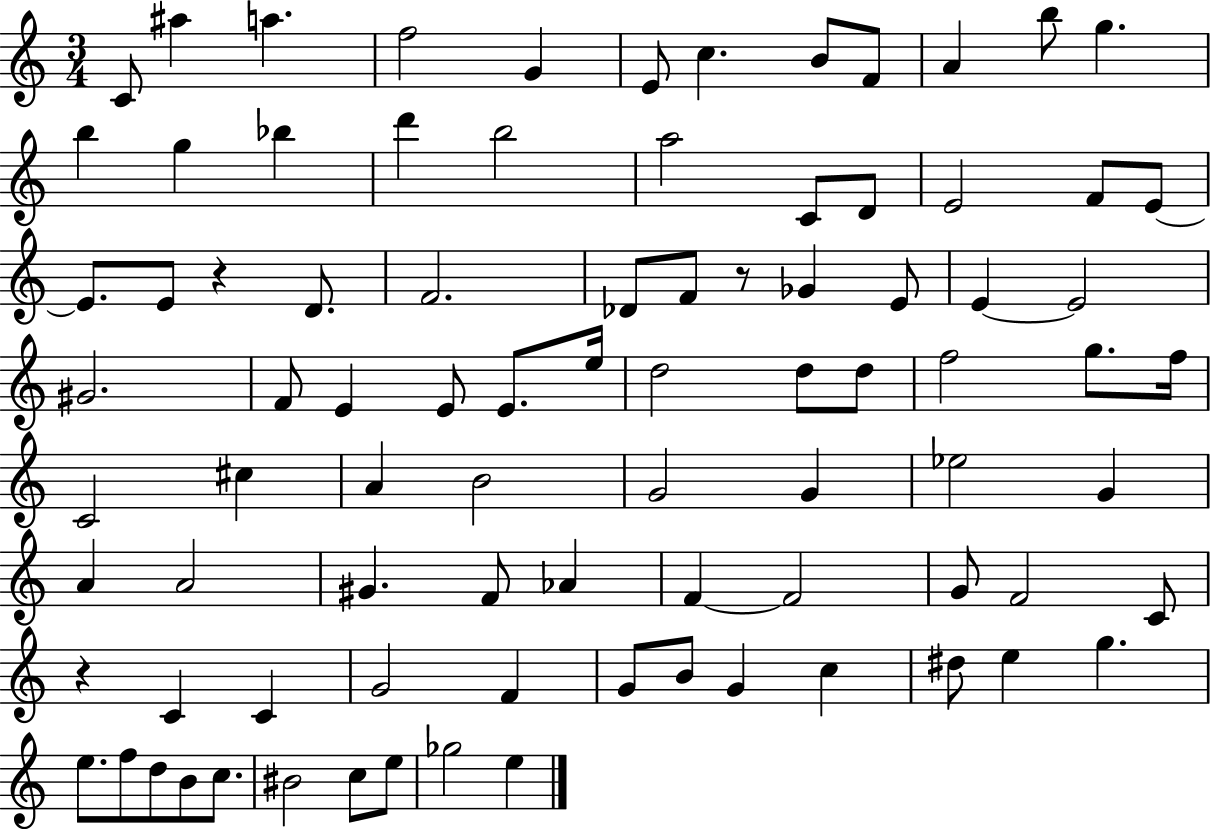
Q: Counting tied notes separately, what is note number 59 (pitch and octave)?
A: F4